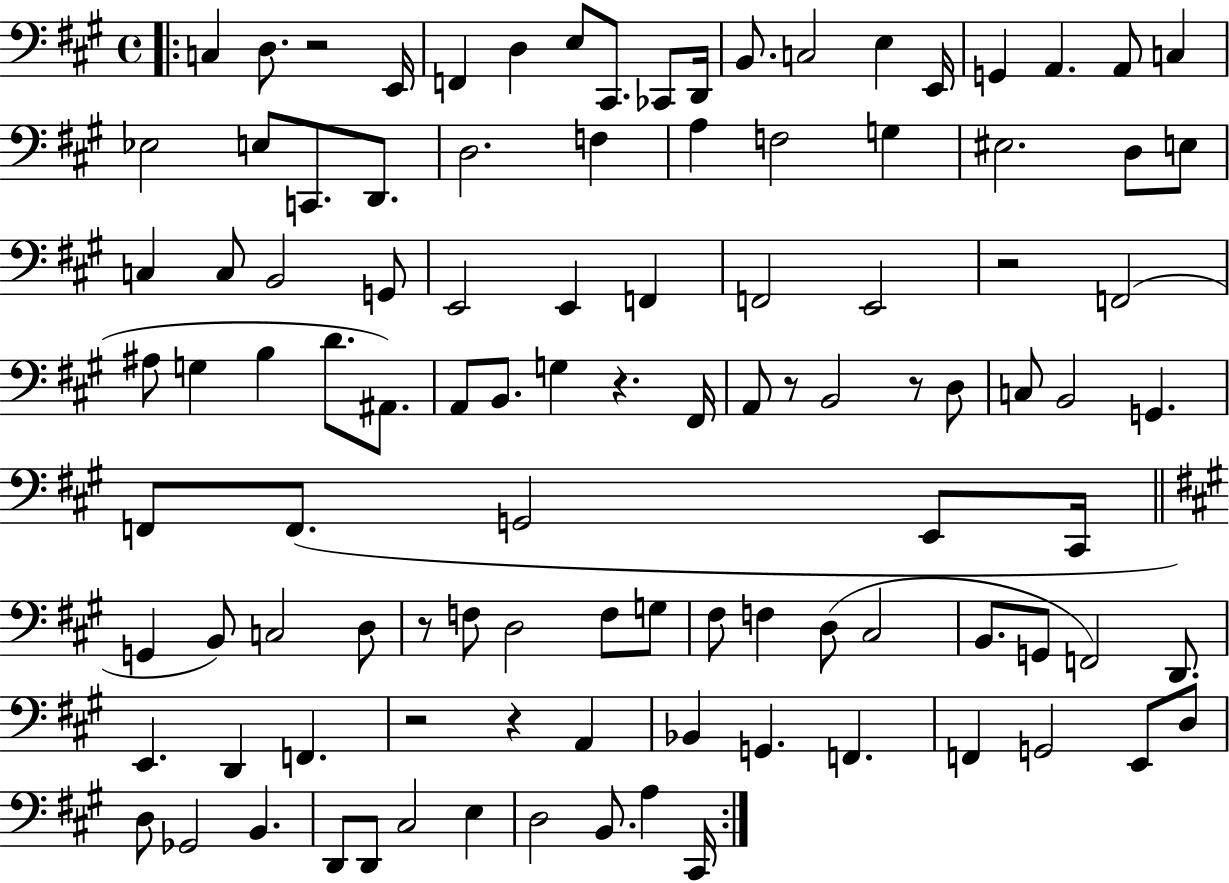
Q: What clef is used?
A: bass